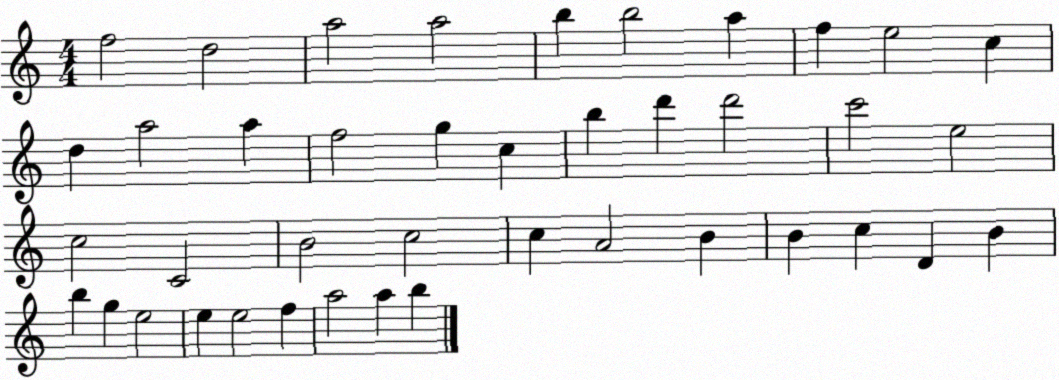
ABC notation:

X:1
T:
M:4/4
L:1/8
K:C
f4 d4 | a4 a4 | b2 b4 a2 | f2 e4 c2 |
d2 a4 a2 | f4 g2 c2 | b2 d'2 d'4 | c'4 e4 |
c4 C4 | B4 c4 | c2 A4 B2 | B2 c2 D2 B2 |
b2 g2 e4 | e2 e4 f2 | a4 a2 b2 |]